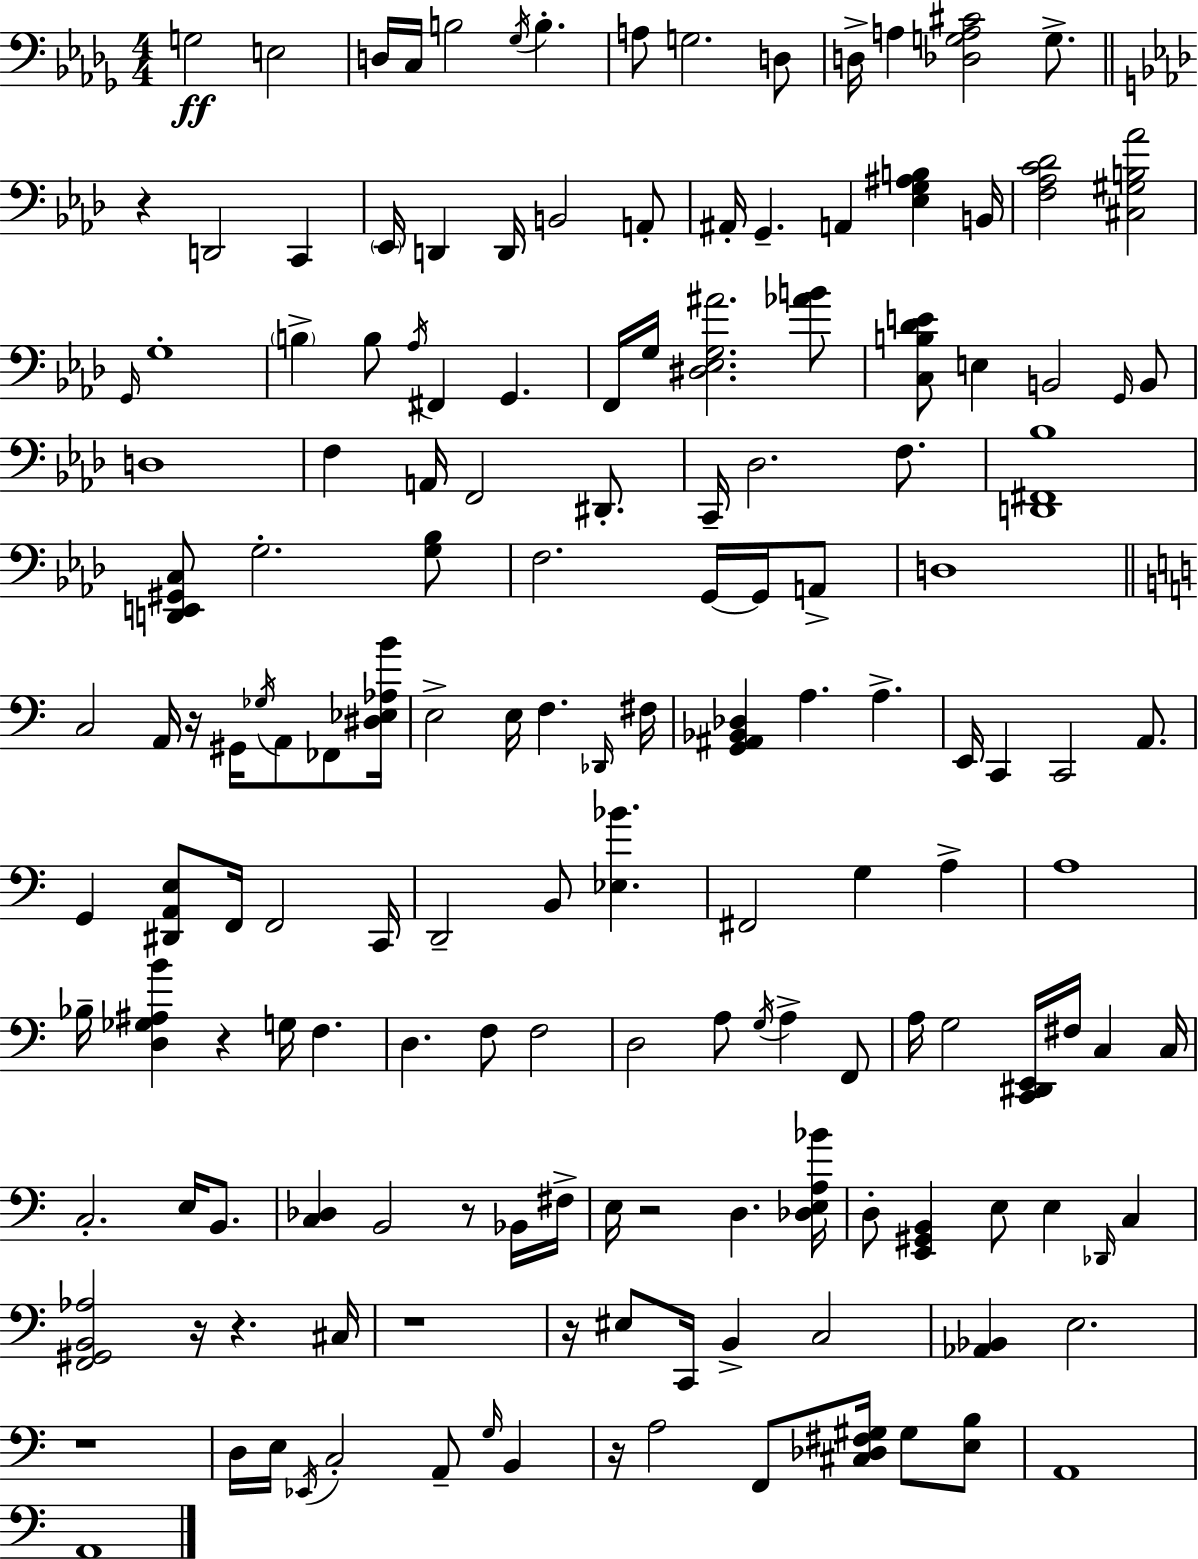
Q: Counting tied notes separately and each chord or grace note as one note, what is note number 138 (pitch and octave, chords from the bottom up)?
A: C3